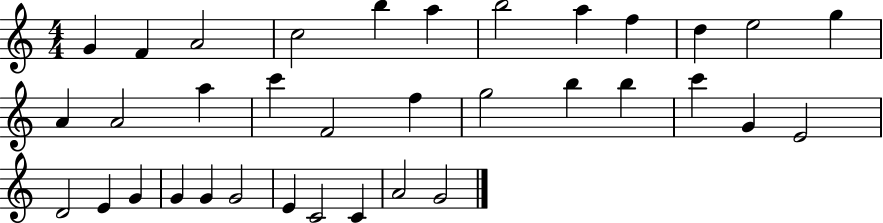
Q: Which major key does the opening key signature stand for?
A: C major